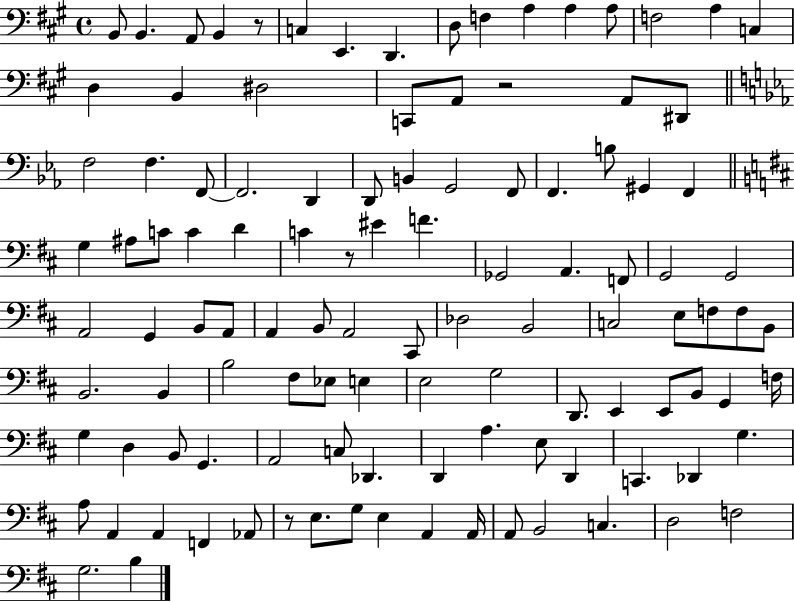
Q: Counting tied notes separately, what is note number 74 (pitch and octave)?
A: E2